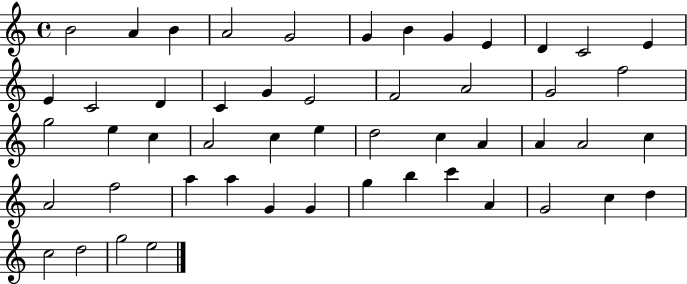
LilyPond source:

{
  \clef treble
  \time 4/4
  \defaultTimeSignature
  \key c \major
  b'2 a'4 b'4 | a'2 g'2 | g'4 b'4 g'4 e'4 | d'4 c'2 e'4 | \break e'4 c'2 d'4 | c'4 g'4 e'2 | f'2 a'2 | g'2 f''2 | \break g''2 e''4 c''4 | a'2 c''4 e''4 | d''2 c''4 a'4 | a'4 a'2 c''4 | \break a'2 f''2 | a''4 a''4 g'4 g'4 | g''4 b''4 c'''4 a'4 | g'2 c''4 d''4 | \break c''2 d''2 | g''2 e''2 | \bar "|."
}